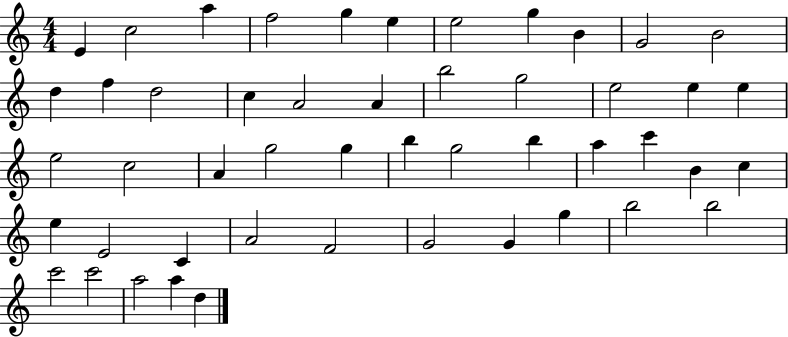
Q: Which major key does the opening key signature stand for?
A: C major